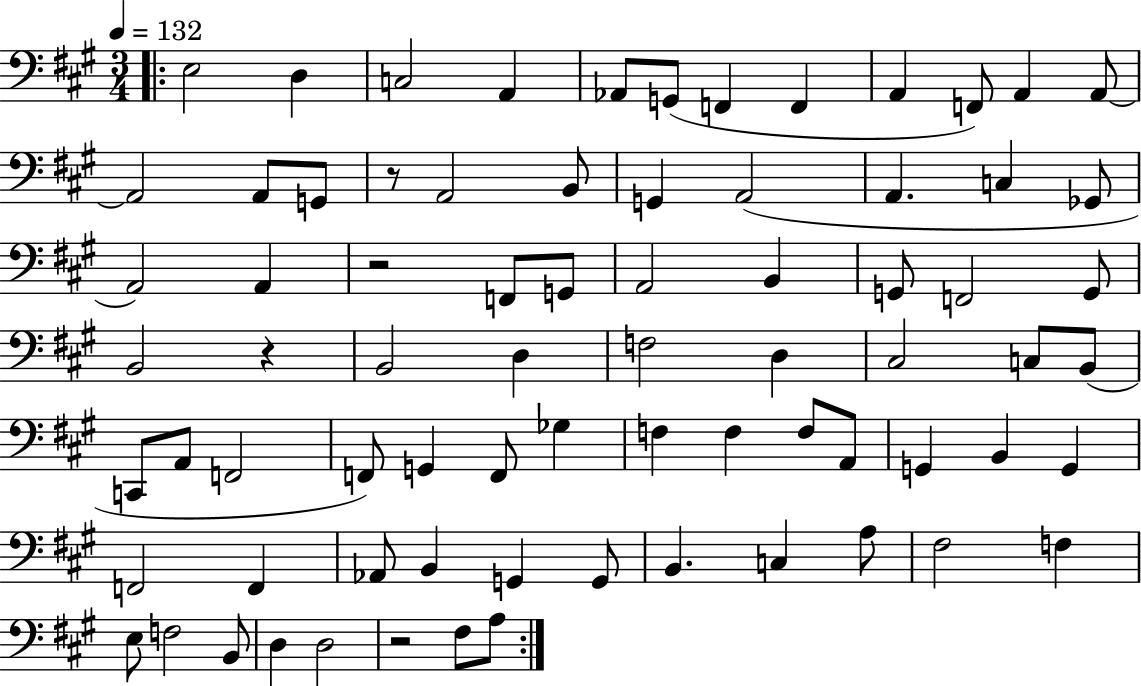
E3/h D3/q C3/h A2/q Ab2/e G2/e F2/q F2/q A2/q F2/e A2/q A2/e A2/h A2/e G2/e R/e A2/h B2/e G2/q A2/h A2/q. C3/q Gb2/e A2/h A2/q R/h F2/e G2/e A2/h B2/q G2/e F2/h G2/e B2/h R/q B2/h D3/q F3/h D3/q C#3/h C3/e B2/e C2/e A2/e F2/h F2/e G2/q F2/e Gb3/q F3/q F3/q F3/e A2/e G2/q B2/q G2/q F2/h F2/q Ab2/e B2/q G2/q G2/e B2/q. C3/q A3/e F#3/h F3/q E3/e F3/h B2/e D3/q D3/h R/h F#3/e A3/e